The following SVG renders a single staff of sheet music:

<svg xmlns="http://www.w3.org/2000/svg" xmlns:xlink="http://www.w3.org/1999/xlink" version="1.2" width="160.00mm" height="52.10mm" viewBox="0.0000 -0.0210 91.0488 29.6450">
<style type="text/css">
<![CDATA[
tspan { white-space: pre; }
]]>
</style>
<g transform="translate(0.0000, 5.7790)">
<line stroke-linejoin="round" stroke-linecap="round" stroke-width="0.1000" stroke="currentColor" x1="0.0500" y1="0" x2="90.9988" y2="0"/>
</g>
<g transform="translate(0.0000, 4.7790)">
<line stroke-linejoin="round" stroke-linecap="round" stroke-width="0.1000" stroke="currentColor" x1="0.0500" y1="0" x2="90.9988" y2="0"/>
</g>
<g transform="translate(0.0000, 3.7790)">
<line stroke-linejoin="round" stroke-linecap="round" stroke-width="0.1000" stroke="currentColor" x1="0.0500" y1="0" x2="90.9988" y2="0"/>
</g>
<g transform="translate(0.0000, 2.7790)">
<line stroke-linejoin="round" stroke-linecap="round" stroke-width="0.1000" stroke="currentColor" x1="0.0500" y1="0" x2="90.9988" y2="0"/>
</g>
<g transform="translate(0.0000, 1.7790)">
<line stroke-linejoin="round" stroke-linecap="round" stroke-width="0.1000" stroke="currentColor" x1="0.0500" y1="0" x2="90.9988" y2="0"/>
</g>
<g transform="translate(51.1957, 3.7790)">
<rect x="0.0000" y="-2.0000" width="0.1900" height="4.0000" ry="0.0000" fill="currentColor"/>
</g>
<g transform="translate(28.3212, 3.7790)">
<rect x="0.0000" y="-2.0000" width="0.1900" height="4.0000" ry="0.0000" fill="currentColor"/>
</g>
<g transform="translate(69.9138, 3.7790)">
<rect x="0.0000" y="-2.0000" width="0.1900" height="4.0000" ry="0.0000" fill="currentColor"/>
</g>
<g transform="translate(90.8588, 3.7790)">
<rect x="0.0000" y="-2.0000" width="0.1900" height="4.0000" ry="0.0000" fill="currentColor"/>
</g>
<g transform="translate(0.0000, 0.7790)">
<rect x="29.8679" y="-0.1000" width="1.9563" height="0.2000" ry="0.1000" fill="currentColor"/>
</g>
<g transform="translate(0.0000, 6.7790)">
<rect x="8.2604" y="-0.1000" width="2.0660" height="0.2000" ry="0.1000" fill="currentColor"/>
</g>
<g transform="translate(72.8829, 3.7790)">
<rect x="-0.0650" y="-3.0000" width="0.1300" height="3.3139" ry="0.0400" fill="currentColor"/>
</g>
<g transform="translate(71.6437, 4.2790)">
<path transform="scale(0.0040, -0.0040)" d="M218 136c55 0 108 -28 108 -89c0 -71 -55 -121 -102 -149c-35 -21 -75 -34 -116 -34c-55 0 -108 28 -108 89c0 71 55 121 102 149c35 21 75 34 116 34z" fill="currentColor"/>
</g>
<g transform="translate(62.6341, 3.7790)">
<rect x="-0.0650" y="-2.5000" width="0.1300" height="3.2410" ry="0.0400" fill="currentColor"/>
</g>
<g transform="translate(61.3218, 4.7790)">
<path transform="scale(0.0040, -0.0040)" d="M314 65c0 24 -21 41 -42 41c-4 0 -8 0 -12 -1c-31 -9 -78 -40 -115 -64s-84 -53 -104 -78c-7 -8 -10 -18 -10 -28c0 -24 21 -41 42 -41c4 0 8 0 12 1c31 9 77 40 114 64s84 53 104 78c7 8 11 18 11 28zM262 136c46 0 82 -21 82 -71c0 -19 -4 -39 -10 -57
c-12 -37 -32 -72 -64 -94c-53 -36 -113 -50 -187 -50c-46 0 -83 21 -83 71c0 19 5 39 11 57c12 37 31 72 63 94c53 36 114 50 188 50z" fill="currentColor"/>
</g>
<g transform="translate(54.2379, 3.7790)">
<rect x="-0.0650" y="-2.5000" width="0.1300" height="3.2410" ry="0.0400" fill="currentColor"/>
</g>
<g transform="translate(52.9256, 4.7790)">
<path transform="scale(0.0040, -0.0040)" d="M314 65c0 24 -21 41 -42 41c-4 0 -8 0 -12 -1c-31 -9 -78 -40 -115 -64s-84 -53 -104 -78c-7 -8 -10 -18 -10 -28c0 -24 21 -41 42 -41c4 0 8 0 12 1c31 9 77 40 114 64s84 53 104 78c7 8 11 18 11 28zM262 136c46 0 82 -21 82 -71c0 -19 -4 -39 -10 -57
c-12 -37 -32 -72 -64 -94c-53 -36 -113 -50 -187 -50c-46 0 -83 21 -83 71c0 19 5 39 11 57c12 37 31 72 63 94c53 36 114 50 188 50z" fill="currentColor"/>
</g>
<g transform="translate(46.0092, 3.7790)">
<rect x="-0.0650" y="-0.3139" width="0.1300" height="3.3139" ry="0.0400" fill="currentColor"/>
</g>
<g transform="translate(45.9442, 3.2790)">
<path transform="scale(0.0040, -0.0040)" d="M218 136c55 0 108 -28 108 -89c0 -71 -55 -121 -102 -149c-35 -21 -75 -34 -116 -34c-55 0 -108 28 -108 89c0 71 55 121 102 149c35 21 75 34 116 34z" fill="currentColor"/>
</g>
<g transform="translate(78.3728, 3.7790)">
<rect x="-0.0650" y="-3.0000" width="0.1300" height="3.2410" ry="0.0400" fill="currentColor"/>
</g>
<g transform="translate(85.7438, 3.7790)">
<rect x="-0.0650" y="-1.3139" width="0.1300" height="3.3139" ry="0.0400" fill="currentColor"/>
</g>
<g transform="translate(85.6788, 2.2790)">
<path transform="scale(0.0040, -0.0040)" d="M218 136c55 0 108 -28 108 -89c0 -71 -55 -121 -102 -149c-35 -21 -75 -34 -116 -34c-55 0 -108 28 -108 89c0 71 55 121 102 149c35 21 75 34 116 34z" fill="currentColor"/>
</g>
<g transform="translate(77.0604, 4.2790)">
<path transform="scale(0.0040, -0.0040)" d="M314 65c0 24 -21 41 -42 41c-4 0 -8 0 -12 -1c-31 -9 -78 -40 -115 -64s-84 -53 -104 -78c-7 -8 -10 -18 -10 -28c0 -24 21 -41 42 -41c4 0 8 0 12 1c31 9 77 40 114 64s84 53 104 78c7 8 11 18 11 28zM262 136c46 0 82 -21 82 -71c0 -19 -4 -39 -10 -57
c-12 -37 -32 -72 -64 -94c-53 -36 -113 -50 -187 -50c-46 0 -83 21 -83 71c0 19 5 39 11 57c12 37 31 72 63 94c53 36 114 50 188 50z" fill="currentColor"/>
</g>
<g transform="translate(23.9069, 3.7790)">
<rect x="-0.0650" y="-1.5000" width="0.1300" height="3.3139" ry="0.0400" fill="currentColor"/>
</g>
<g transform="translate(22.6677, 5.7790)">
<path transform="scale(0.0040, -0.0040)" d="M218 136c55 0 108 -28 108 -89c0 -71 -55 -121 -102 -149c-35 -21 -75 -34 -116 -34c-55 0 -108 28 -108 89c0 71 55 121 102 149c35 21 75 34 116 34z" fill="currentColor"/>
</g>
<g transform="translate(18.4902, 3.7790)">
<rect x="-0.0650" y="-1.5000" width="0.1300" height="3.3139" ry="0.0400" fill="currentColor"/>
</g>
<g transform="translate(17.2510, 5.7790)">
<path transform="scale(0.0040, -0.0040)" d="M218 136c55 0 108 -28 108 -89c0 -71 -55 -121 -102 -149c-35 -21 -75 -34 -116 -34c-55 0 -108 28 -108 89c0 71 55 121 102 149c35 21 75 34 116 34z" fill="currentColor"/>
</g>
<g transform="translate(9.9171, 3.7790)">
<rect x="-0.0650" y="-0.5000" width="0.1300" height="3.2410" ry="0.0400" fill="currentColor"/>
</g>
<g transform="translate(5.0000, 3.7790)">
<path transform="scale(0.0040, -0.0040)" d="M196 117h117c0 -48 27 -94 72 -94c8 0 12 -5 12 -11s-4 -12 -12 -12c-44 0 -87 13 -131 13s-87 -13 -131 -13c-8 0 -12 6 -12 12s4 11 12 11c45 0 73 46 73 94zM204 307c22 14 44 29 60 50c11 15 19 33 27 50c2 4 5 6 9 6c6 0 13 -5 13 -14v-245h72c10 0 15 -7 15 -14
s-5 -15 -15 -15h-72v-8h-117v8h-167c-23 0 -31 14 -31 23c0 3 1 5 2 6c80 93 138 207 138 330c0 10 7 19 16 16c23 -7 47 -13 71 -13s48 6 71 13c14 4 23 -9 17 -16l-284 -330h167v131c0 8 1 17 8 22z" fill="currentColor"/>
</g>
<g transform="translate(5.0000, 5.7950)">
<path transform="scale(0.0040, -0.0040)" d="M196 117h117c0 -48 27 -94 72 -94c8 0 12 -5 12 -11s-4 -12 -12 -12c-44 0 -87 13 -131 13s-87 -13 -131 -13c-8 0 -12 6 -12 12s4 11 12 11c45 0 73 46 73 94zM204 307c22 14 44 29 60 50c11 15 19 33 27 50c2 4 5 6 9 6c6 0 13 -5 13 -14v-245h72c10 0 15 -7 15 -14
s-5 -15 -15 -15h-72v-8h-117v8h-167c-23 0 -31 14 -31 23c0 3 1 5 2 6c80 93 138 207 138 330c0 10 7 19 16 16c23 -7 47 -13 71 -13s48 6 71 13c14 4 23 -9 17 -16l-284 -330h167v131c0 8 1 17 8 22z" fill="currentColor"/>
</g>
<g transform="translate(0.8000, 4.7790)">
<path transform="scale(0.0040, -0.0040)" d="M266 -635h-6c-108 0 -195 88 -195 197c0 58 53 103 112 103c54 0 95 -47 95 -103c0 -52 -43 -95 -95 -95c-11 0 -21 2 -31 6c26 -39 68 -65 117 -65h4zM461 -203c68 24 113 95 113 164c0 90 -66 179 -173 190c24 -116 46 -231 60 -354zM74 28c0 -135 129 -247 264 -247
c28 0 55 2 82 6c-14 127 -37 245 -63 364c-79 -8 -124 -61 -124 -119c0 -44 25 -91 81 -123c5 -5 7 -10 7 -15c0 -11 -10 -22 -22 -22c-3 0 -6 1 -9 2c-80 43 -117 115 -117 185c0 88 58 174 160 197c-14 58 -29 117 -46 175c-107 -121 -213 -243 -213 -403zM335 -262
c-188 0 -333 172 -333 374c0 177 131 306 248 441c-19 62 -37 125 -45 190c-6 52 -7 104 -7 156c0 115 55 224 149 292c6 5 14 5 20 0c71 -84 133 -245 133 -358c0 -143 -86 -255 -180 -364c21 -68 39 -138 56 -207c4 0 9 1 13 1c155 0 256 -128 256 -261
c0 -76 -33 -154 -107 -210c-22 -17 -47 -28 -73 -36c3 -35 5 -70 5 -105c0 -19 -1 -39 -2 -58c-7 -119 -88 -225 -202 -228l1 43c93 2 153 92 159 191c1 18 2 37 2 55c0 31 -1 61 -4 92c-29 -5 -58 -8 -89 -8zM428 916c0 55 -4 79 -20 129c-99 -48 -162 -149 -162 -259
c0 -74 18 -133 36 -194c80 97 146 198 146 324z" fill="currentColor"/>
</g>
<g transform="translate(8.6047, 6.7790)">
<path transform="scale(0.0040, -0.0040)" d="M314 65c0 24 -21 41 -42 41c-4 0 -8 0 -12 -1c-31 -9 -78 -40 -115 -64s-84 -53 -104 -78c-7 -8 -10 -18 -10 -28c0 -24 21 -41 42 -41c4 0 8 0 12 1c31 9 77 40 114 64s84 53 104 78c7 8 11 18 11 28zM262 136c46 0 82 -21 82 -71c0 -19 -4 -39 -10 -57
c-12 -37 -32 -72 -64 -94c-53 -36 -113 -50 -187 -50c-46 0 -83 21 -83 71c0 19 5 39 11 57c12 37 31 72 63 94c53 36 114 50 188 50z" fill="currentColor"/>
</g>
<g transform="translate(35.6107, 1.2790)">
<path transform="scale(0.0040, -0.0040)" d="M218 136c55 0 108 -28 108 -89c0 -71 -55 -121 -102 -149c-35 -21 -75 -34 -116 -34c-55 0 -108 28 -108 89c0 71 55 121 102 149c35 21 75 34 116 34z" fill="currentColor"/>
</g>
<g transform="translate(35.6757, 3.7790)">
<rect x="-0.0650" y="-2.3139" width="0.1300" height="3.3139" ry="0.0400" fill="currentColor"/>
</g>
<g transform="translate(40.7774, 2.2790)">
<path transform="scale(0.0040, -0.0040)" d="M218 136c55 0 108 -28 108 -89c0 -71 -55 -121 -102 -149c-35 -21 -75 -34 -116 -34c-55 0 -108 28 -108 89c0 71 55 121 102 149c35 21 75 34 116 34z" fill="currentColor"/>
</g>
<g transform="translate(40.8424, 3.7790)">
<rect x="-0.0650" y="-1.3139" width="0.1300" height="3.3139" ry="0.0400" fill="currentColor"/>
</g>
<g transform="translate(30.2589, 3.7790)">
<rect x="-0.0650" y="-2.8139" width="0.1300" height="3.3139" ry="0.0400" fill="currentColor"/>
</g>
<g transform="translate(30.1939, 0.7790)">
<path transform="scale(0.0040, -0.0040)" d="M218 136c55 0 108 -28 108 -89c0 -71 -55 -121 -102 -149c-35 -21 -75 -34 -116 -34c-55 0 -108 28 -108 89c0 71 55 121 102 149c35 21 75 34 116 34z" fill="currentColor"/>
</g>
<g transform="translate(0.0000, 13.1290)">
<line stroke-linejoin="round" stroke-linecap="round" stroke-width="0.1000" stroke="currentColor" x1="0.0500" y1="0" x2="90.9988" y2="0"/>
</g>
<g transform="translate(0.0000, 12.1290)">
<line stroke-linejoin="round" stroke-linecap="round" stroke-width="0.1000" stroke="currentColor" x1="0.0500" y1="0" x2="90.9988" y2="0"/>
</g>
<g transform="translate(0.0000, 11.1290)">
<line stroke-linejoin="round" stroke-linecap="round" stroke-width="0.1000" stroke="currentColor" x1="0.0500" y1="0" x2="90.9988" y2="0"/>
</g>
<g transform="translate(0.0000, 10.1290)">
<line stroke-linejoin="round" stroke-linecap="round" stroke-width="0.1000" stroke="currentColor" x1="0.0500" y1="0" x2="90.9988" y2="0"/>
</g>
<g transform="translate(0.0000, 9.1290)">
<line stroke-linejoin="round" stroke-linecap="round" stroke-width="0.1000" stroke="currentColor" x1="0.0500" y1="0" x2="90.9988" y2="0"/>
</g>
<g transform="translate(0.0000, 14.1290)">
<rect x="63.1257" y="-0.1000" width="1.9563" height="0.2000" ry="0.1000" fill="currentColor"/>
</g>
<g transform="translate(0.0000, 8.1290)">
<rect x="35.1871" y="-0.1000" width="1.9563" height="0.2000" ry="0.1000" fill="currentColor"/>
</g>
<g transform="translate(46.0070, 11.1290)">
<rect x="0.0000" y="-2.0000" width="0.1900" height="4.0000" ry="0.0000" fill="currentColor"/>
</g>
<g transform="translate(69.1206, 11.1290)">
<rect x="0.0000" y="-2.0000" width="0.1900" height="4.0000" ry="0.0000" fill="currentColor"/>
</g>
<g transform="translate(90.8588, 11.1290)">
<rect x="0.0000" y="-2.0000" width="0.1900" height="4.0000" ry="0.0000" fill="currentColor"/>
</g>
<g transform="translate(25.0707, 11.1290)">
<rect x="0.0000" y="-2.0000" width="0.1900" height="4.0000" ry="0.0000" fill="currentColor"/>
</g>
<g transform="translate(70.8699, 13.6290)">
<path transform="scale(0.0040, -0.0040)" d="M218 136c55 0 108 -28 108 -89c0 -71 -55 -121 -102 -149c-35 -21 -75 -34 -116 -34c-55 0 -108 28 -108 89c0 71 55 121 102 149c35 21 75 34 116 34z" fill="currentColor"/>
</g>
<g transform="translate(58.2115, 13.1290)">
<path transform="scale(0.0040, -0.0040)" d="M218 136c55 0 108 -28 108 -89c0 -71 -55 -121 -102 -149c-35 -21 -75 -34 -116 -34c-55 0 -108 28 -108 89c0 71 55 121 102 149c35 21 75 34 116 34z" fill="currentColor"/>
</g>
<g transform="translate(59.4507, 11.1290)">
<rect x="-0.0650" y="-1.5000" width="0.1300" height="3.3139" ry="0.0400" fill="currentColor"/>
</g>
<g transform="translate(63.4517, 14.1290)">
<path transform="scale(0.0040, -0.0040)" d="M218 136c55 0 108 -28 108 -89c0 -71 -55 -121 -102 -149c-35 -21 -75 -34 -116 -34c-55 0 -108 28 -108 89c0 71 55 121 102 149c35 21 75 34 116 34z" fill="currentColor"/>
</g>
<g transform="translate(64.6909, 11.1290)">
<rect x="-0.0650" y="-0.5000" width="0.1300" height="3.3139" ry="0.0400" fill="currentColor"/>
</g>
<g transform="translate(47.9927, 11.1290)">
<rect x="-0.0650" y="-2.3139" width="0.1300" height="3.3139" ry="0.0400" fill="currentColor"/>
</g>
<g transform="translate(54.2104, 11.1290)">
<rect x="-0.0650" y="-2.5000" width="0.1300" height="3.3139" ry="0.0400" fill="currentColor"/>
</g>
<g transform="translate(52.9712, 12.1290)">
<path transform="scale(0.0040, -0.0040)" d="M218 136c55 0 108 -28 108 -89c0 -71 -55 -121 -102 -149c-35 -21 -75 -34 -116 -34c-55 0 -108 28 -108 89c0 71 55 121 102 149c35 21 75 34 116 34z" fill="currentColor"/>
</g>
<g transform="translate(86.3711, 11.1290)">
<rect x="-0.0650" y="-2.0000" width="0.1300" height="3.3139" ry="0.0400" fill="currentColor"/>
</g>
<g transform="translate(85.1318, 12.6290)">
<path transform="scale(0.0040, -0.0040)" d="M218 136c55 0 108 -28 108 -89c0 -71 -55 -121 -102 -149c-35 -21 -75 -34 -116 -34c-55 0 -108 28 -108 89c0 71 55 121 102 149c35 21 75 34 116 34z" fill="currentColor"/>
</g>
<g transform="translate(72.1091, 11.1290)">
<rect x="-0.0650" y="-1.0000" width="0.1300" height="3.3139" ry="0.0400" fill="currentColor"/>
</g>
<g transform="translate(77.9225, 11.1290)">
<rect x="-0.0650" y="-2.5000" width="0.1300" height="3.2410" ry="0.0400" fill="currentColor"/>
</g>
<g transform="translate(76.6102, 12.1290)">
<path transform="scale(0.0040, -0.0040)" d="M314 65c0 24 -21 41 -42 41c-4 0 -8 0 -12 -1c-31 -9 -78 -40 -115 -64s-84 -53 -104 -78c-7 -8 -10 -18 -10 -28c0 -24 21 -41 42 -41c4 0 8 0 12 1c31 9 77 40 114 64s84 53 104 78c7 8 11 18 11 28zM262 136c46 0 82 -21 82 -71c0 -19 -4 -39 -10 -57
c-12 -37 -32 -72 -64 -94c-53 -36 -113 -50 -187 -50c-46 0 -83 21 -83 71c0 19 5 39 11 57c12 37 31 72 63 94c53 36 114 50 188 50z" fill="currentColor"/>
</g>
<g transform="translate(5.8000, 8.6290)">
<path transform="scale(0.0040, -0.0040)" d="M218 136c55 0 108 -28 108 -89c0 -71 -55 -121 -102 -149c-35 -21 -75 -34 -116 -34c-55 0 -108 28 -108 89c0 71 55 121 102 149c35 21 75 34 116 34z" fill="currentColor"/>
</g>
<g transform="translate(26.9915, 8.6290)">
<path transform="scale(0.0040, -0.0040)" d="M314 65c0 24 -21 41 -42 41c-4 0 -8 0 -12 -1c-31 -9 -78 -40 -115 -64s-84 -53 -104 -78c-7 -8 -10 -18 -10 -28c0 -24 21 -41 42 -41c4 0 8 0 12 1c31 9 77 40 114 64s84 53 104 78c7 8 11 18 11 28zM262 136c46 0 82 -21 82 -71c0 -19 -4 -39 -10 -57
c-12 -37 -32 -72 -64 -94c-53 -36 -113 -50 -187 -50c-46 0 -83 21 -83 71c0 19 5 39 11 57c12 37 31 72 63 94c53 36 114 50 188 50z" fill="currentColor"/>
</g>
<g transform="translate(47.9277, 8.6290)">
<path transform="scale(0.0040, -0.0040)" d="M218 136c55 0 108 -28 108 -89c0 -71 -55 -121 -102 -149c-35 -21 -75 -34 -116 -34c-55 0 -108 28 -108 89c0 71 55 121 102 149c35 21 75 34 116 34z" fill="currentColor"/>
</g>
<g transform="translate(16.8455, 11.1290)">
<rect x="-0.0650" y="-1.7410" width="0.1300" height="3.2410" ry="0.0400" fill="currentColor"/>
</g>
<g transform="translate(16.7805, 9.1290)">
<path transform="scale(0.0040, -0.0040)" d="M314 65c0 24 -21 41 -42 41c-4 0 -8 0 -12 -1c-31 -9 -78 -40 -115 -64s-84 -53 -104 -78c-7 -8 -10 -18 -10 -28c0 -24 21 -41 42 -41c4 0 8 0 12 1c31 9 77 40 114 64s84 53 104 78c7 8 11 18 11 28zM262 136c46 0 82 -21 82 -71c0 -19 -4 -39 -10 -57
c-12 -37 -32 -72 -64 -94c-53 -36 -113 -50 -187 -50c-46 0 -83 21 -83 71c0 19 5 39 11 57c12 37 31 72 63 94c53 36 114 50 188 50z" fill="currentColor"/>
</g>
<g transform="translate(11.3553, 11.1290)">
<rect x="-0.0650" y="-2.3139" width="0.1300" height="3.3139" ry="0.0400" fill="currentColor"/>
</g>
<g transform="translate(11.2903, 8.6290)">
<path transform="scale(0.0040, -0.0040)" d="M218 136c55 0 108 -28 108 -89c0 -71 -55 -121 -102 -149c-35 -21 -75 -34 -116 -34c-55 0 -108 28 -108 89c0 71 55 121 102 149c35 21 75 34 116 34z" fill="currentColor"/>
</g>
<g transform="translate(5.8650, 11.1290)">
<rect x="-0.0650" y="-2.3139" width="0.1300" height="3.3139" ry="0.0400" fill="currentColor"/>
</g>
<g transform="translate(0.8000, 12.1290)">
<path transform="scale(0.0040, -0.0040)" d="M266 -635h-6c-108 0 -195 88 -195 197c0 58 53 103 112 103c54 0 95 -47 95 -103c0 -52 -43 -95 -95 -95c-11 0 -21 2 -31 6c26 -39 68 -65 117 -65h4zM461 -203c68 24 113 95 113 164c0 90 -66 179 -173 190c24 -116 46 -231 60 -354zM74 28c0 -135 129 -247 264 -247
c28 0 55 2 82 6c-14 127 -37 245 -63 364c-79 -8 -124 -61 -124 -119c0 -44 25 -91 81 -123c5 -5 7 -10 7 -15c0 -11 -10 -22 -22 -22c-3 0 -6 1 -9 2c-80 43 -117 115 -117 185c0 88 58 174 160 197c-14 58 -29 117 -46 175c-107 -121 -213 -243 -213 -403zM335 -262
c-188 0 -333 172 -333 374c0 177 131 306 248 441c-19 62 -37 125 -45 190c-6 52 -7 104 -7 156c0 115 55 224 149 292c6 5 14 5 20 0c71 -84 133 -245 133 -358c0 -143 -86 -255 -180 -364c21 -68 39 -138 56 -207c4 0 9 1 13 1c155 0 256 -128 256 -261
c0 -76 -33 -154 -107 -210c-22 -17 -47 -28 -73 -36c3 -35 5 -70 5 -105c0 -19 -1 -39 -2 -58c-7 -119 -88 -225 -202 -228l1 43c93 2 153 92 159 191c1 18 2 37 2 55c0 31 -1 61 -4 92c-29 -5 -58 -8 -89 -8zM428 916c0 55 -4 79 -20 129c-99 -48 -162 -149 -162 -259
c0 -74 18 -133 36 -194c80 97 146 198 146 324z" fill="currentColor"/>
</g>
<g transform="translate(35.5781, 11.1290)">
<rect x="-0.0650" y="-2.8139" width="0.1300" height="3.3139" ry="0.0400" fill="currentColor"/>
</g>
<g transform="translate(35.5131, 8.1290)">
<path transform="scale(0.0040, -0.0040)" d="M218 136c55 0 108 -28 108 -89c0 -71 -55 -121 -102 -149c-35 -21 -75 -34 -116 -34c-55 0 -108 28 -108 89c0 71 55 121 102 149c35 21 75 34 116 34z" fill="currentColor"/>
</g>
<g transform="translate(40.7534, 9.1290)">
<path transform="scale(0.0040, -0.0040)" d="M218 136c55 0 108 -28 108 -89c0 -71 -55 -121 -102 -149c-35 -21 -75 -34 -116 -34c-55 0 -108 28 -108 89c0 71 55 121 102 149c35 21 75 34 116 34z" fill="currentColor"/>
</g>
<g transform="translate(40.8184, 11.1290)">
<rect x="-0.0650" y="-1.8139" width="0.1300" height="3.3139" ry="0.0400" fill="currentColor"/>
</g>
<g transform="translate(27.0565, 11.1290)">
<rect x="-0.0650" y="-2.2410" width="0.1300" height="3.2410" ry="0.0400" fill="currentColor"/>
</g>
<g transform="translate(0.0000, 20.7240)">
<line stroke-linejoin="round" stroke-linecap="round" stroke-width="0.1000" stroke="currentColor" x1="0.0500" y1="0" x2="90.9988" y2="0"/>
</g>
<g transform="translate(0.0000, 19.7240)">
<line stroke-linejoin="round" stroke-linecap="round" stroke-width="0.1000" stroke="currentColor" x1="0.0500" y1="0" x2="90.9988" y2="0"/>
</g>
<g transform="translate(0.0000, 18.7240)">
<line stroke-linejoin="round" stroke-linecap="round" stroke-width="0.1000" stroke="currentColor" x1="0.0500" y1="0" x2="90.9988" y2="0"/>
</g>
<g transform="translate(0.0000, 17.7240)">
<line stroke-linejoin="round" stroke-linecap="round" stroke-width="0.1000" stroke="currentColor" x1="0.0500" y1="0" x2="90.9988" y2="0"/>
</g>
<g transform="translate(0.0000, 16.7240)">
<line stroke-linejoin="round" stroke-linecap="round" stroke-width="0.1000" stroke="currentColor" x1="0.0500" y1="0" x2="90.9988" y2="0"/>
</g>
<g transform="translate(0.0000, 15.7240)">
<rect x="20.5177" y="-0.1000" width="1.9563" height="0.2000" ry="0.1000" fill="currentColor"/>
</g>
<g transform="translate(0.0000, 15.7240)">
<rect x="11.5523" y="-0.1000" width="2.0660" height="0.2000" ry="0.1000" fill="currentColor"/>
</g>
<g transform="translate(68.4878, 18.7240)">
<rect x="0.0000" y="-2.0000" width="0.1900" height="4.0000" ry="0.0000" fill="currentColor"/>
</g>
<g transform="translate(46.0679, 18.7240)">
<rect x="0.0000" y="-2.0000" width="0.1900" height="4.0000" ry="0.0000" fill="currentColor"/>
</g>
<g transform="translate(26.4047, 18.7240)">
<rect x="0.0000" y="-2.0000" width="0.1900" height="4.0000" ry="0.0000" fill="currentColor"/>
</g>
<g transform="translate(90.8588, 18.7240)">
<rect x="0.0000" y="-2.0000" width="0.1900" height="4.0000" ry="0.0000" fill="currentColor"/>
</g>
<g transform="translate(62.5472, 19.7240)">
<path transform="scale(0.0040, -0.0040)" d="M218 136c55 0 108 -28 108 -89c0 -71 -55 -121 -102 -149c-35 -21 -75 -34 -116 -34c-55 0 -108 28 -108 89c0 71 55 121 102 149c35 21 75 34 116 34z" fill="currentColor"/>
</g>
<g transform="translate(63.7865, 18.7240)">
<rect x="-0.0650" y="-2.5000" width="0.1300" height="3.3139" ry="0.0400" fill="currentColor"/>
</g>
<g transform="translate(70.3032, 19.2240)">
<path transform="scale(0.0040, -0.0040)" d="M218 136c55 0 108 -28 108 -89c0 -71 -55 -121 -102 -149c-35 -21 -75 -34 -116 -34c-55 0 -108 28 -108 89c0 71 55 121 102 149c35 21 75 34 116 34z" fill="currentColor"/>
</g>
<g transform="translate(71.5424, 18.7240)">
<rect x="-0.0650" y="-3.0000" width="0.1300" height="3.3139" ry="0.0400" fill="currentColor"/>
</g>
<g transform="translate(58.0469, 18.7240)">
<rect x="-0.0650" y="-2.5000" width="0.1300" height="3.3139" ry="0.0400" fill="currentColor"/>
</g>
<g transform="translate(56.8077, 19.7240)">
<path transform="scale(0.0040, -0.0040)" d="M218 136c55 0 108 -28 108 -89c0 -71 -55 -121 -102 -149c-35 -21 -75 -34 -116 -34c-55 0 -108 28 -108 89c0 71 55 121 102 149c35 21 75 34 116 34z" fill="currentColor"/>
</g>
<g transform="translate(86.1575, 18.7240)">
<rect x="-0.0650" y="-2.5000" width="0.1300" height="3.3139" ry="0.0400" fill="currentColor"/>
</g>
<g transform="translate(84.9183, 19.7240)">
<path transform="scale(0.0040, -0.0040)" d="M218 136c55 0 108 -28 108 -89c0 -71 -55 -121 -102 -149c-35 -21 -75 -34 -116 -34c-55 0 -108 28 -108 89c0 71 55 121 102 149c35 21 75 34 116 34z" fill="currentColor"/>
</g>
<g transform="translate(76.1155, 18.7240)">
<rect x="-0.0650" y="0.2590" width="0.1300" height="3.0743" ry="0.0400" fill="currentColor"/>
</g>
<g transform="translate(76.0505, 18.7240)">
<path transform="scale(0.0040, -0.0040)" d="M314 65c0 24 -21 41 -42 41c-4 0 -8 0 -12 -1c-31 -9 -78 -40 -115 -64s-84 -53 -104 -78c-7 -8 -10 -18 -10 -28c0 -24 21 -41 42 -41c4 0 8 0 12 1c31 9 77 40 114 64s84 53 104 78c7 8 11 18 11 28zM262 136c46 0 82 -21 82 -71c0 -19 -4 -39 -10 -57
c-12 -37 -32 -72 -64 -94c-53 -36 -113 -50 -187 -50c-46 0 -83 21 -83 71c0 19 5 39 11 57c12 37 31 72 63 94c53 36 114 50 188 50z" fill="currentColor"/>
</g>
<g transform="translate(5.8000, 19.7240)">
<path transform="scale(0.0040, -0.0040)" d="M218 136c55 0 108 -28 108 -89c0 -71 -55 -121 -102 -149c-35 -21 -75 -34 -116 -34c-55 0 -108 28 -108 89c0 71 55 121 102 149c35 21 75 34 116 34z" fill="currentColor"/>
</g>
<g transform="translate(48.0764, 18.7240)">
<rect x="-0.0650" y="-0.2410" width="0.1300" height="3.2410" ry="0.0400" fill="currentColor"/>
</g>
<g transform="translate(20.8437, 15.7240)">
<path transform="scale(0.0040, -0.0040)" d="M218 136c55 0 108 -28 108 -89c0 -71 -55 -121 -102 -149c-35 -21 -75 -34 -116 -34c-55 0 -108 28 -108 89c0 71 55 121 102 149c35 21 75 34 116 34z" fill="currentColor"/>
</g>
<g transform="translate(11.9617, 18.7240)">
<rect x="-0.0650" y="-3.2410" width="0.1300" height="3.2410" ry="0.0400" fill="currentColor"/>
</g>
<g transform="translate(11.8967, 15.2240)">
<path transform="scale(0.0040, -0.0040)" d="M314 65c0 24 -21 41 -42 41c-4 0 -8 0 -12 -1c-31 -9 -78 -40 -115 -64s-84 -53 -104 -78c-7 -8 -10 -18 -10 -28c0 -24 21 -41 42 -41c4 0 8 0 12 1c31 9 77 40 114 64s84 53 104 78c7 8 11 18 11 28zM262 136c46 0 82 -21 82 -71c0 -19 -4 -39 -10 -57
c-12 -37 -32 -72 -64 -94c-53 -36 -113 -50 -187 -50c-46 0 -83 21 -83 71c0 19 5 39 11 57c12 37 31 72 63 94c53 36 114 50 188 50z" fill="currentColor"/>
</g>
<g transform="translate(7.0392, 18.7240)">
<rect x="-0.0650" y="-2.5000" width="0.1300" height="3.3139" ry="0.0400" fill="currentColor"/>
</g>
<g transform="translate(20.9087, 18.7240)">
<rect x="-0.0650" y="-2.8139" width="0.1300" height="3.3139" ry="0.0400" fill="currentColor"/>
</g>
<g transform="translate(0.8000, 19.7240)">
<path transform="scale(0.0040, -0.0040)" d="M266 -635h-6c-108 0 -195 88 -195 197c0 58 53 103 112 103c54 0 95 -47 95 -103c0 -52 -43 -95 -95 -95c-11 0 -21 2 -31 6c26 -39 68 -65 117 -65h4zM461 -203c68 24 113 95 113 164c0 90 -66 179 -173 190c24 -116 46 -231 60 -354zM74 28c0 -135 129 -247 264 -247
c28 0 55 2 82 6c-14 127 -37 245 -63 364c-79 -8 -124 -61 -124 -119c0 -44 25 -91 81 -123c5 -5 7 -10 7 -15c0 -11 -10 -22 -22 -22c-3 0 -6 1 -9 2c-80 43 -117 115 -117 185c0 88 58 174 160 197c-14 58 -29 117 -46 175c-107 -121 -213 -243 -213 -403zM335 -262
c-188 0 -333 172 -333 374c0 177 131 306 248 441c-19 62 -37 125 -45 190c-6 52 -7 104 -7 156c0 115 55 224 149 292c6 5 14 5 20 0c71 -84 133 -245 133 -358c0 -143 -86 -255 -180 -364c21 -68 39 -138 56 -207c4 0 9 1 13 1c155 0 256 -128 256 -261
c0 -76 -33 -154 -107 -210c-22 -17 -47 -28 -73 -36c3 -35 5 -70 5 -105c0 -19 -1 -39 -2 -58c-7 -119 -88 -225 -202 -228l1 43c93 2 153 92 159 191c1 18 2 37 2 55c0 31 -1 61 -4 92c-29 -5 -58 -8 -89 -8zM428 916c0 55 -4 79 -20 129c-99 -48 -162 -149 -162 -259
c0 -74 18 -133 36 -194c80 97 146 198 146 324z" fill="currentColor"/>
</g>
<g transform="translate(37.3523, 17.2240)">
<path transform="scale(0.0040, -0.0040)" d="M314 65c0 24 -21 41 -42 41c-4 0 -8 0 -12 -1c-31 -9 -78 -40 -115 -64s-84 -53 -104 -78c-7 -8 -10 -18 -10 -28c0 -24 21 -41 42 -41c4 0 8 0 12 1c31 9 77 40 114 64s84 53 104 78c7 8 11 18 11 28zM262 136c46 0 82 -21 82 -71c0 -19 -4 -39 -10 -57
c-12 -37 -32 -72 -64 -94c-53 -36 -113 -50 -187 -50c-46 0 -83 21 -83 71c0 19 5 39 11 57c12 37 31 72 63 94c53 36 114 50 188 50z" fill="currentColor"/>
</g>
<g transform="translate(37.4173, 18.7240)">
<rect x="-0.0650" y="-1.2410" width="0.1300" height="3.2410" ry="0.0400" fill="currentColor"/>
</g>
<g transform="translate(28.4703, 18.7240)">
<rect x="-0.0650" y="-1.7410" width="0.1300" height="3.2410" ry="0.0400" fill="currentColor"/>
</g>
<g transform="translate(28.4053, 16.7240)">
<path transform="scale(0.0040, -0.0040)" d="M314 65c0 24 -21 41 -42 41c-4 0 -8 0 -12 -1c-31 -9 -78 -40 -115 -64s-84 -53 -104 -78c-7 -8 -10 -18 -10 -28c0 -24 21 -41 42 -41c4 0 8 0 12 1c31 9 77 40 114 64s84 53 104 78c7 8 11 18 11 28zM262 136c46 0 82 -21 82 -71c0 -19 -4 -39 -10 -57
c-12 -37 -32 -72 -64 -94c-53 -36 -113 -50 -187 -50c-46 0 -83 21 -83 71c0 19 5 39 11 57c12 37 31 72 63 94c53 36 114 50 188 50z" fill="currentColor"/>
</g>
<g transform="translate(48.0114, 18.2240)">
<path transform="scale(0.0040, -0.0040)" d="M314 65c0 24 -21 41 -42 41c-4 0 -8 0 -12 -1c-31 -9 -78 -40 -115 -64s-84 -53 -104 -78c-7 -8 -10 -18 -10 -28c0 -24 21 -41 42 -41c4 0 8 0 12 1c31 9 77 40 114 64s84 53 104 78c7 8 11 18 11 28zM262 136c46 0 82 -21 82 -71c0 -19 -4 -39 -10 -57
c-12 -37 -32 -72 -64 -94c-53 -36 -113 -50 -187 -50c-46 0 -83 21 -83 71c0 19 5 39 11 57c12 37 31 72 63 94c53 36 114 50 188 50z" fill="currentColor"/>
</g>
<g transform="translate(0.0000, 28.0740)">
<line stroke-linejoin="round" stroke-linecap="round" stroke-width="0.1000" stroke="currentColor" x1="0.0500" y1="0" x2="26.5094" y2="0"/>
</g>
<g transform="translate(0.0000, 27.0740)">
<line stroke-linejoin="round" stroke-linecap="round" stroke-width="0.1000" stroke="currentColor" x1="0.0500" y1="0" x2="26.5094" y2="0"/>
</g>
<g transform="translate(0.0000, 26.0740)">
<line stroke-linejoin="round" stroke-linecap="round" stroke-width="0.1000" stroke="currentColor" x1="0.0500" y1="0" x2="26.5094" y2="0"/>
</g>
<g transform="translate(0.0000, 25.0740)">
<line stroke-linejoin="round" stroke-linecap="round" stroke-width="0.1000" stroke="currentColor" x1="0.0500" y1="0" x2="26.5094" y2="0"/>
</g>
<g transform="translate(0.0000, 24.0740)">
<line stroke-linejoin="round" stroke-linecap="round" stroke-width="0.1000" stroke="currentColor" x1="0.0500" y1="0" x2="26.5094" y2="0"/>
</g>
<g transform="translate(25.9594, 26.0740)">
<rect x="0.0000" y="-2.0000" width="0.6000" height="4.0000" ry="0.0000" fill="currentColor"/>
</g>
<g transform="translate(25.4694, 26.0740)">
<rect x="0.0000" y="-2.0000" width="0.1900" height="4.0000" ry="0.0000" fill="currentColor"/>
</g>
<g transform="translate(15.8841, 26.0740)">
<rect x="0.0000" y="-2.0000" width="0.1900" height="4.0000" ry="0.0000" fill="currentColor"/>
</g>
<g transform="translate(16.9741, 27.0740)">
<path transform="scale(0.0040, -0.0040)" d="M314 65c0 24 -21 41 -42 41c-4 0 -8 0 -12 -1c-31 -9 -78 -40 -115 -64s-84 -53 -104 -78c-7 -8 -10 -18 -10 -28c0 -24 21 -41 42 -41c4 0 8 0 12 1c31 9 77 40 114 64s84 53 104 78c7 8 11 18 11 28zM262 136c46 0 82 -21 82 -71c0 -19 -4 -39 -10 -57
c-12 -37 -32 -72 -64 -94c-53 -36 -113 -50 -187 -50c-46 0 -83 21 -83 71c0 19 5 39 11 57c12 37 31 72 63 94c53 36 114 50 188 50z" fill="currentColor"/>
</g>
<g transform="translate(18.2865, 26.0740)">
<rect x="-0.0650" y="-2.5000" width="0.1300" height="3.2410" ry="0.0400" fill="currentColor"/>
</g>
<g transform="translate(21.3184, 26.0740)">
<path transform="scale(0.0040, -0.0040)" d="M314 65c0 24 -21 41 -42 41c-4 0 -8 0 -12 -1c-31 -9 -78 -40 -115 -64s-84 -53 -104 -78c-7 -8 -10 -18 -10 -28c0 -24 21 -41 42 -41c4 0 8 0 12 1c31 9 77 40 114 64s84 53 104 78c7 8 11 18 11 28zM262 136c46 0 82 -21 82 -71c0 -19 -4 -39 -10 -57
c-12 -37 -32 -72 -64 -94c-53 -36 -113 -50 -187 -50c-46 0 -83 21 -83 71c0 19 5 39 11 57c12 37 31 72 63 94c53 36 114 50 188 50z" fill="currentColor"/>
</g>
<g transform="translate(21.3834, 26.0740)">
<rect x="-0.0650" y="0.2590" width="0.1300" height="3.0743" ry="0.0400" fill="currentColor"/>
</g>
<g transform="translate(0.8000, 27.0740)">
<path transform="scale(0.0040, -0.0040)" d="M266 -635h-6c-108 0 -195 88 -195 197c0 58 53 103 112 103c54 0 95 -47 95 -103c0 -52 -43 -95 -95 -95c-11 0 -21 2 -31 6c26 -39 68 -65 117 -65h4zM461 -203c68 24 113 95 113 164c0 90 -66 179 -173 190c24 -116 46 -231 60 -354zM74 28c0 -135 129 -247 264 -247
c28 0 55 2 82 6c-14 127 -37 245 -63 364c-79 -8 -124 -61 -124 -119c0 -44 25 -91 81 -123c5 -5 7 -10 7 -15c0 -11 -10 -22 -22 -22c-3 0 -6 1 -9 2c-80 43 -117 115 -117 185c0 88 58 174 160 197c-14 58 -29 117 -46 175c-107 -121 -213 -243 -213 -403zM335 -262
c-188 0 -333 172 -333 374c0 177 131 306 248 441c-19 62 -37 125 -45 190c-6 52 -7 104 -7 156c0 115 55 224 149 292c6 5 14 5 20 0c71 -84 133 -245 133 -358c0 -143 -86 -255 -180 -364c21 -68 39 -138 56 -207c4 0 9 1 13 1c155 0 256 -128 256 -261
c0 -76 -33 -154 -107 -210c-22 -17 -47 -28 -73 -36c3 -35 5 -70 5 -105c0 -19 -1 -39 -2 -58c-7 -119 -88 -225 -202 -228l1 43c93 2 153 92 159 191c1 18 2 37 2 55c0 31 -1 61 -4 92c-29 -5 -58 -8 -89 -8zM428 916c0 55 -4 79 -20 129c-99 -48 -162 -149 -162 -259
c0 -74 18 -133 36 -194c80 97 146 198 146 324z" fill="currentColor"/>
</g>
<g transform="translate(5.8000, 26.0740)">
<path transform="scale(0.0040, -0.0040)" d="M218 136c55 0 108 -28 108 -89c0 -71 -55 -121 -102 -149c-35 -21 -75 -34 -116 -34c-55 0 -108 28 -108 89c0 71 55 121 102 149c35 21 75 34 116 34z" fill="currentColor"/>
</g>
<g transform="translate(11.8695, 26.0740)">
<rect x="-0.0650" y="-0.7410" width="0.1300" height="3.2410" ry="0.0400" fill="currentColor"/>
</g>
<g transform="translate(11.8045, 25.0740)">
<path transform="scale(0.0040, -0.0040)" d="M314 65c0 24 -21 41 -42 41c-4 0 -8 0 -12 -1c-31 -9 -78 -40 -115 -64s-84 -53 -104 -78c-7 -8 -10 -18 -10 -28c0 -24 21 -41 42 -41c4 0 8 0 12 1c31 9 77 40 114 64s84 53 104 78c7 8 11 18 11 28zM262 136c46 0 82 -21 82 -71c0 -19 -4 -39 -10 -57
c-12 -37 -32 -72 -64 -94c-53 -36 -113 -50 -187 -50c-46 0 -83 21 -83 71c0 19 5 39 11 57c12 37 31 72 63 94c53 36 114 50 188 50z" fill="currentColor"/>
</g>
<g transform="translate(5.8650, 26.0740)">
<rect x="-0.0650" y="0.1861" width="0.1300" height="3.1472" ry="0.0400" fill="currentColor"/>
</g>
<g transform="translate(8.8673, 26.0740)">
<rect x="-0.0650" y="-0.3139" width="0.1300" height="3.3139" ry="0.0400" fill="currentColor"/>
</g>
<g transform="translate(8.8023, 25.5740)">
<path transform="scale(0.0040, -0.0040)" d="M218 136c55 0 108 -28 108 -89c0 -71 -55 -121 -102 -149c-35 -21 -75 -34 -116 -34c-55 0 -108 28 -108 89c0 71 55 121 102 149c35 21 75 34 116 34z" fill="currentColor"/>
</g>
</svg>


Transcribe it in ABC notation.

X:1
T:
M:4/4
L:1/8
K:C
C4 E2 E2 | a2 g2 e2 c2 | G4 G4 | A2 A4 e2 |
g2 g2 f4 | g4 a2 f2 | g2 G2 E2 C2 | D2 G4 F2 |
G2 b4 a2 | f4 e4 | c4 G2 G2 | A2 B4 G2 |
B2 c2 d4 | G4 B4 |]